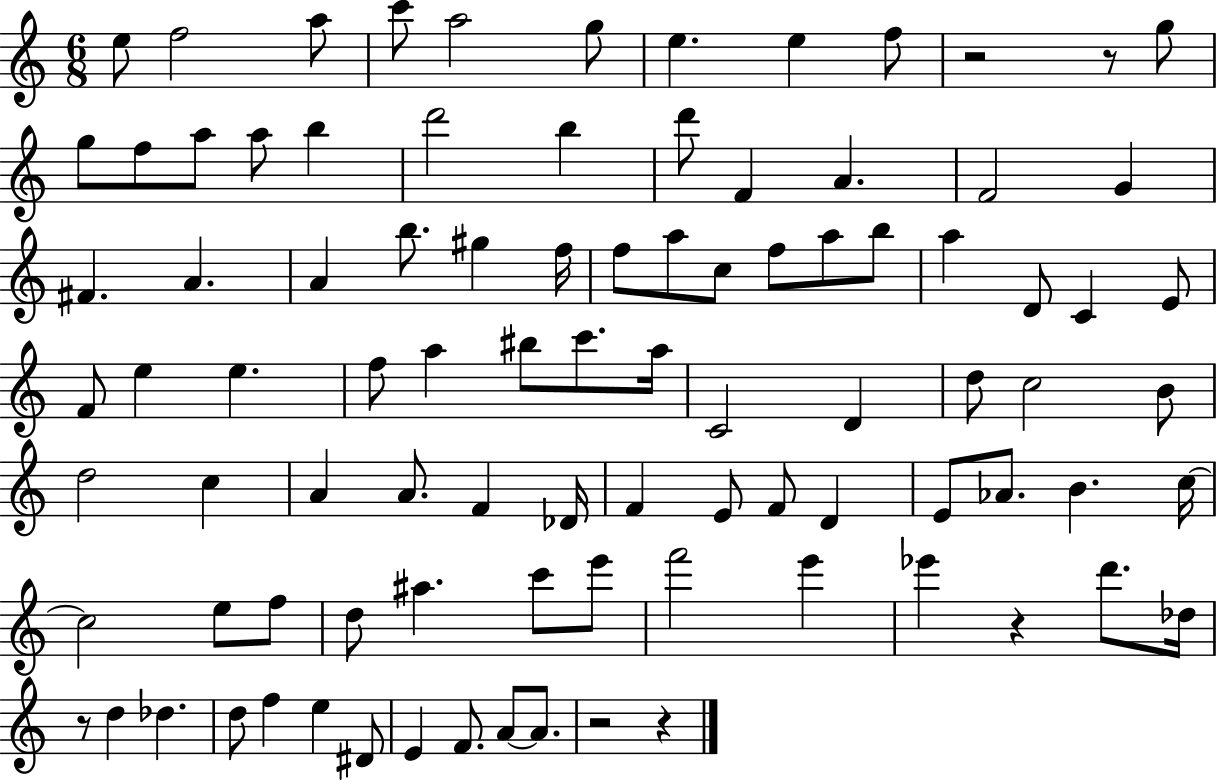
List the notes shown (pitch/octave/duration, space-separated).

E5/e F5/h A5/e C6/e A5/h G5/e E5/q. E5/q F5/e R/h R/e G5/e G5/e F5/e A5/e A5/e B5/q D6/h B5/q D6/e F4/q A4/q. F4/h G4/q F#4/q. A4/q. A4/q B5/e. G#5/q F5/s F5/e A5/e C5/e F5/e A5/e B5/e A5/q D4/e C4/q E4/e F4/e E5/q E5/q. F5/e A5/q B#5/e C6/e. A5/s C4/h D4/q D5/e C5/h B4/e D5/h C5/q A4/q A4/e. F4/q Db4/s F4/q E4/e F4/e D4/q E4/e Ab4/e. B4/q. C5/s C5/h E5/e F5/e D5/e A#5/q. C6/e E6/e F6/h E6/q Eb6/q R/q D6/e. Db5/s R/e D5/q Db5/q. D5/e F5/q E5/q D#4/e E4/q F4/e. A4/e A4/e. R/h R/q